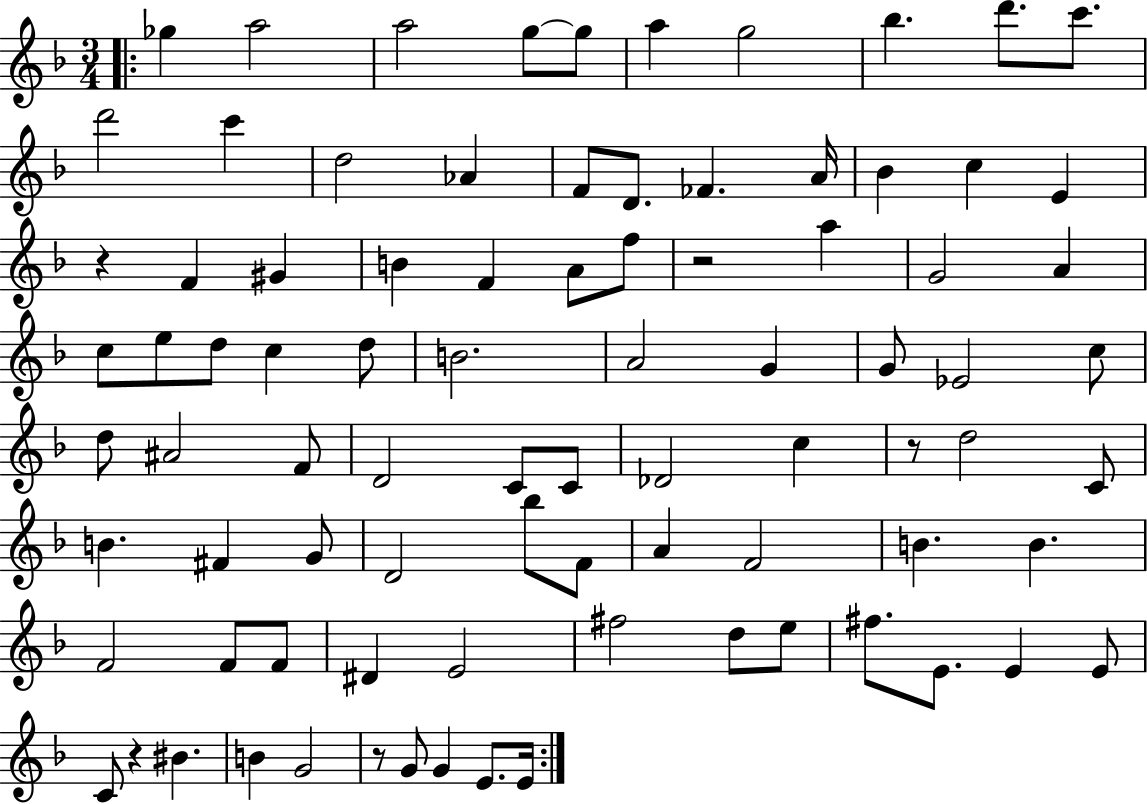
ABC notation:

X:1
T:
M:3/4
L:1/8
K:F
|: _g2 a4 | a4 g- g | a2 g4 | b3 d'3/2 c'3/2 |
d'4 c'2 | d4 _A2 | F D3/2 _F3 A/2 | B2 c2 E2 |
z2 F2 ^G2 | =B2 F2 A f | z4 a2 | G4 A2 |
c e d c2 d | =B6 | A4 G2 | G _E4 c |
d ^A4 F | D4 C C | _D4 c2 | z d4 C |
=B3 ^F2 G | D4 b F | A2 F4 | =B3 =B3 |
F4 F F | ^D2 E4 | ^f4 d e | ^f3/2 E3/2 E2 E |
C z2 ^B3 | =B2 G4 | z G G2 E3/2 E/2 :|